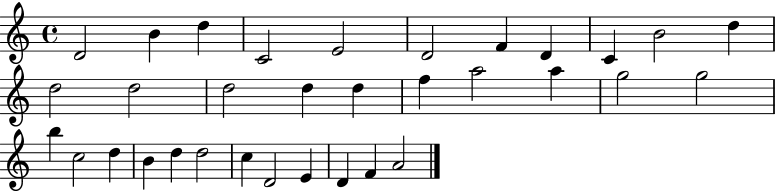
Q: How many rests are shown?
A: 0